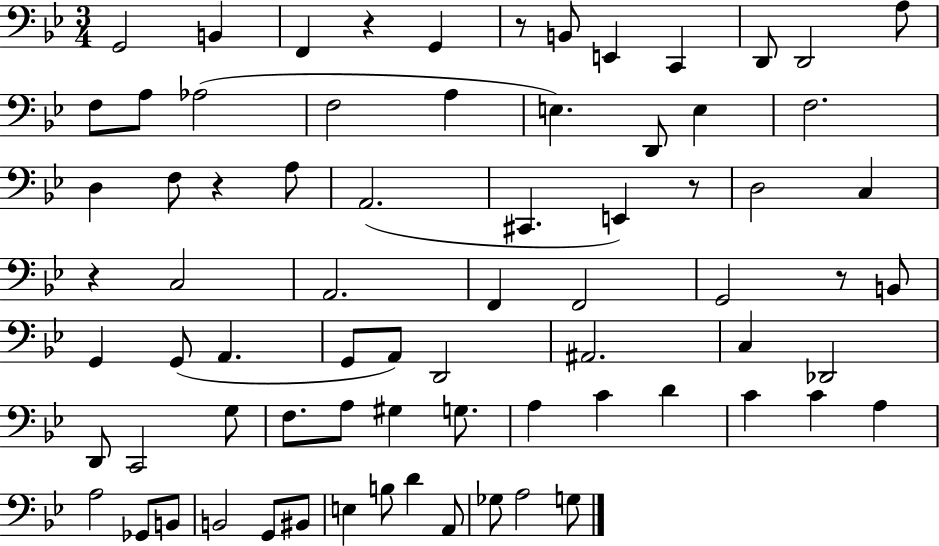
{
  \clef bass
  \numericTimeSignature
  \time 3/4
  \key bes \major
  g,2 b,4 | f,4 r4 g,4 | r8 b,8 e,4 c,4 | d,8 d,2 a8 | \break f8 a8 aes2( | f2 a4 | e4.) d,8 e4 | f2. | \break d4 f8 r4 a8 | a,2.( | cis,4. e,4) r8 | d2 c4 | \break r4 c2 | a,2. | f,4 f,2 | g,2 r8 b,8 | \break g,4 g,8( a,4. | g,8 a,8) d,2 | ais,2. | c4 des,2 | \break d,8 c,2 g8 | f8. a8 gis4 g8. | a4 c'4 d'4 | c'4 c'4 a4 | \break a2 ges,8 b,8 | b,2 g,8 bis,8 | e4 b8 d'4 a,8 | ges8 a2 g8 | \break \bar "|."
}